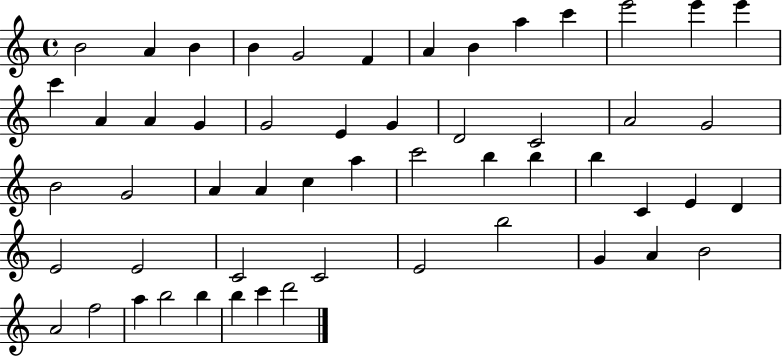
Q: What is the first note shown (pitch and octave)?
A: B4